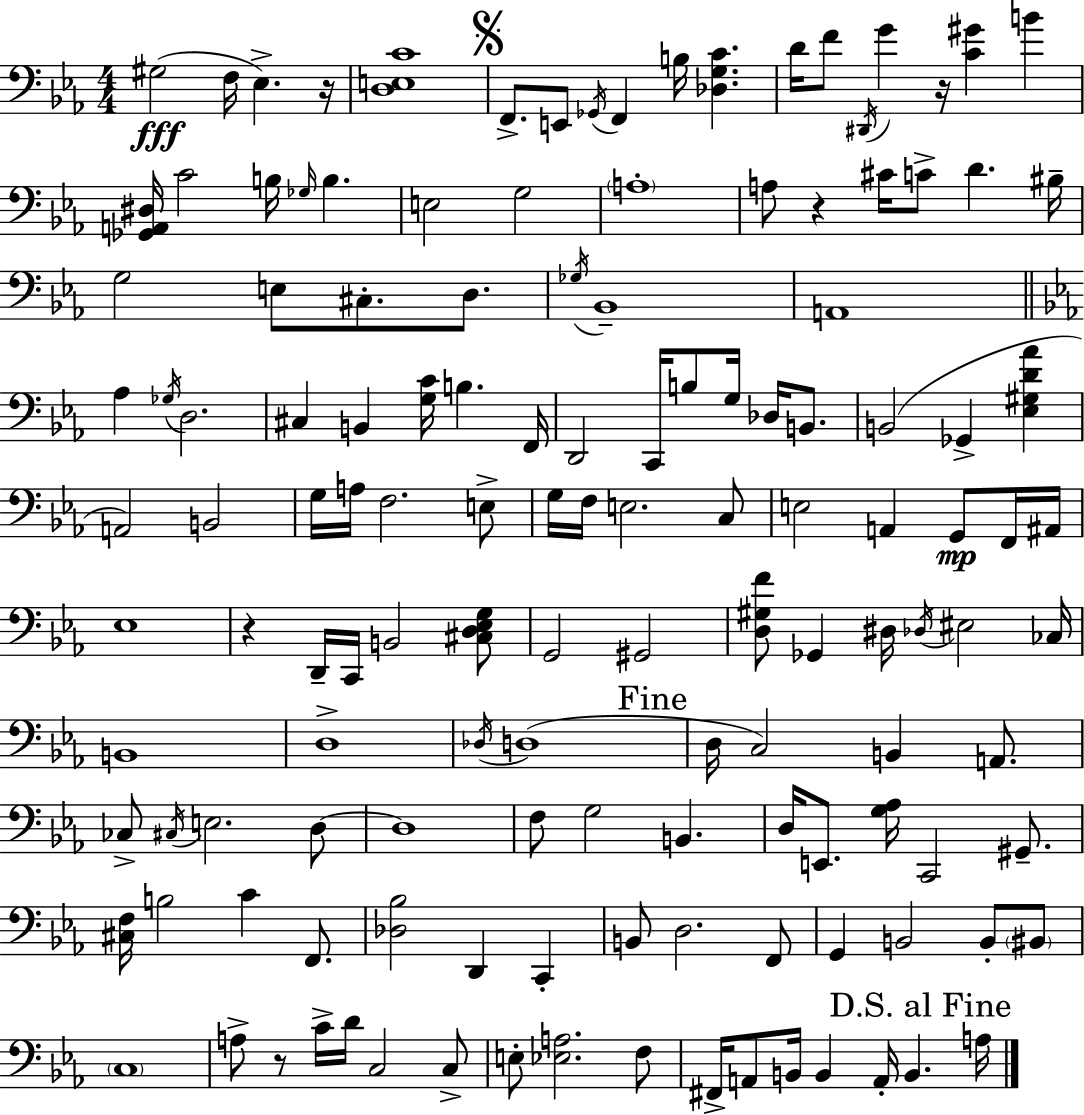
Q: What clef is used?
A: bass